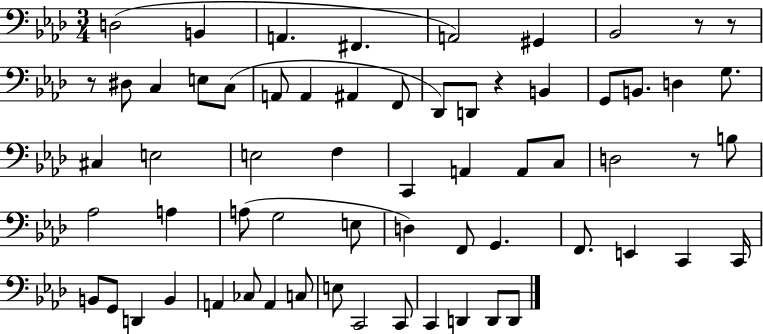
{
  \clef bass
  \numericTimeSignature
  \time 3/4
  \key aes \major
  d2( b,4 | a,4. fis,4. | a,2) gis,4 | bes,2 r8 r8 | \break r8 dis8 c4 e8 c8( | a,8 a,4 ais,4 f,8 | des,8) d,8 r4 b,4 | g,8 b,8. d4 g8. | \break cis4 e2 | e2 f4 | c,4 a,4 a,8 c8 | d2 r8 b8 | \break aes2 a4 | a8( g2 e8 | d4) f,8 g,4. | f,8. e,4 c,4 c,16 | \break b,8 g,8 d,4 b,4 | a,4 ces8 a,4 c8 | e8 c,2 c,8 | c,4 d,4 d,8 d,8 | \break \bar "|."
}